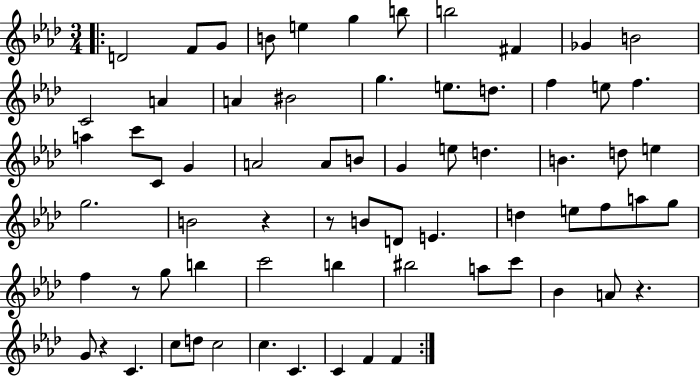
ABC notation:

X:1
T:
M:3/4
L:1/8
K:Ab
|: =D4 F G | =B =e2 g2 =b | =b4 ^F2 | _G2 =B4 |
C4 =A2 | =A2 ^B4 | g3 =e3/2 =d3/2 | f2 =e f3 |
=a2 c' C G2 | =A4 =A =B | G2 =e =d3 | =B3 =d =e2 |
g6 | =B4 z2 | z =B =D =E3 | =d2 =e f =a g |
f2 z g =b2 | c'4 =b2 | ^b4 =a c' | B2 =A z3 |
G z2 C3 | c =d c4 | c3 C3 | C2 F2 F2 :|